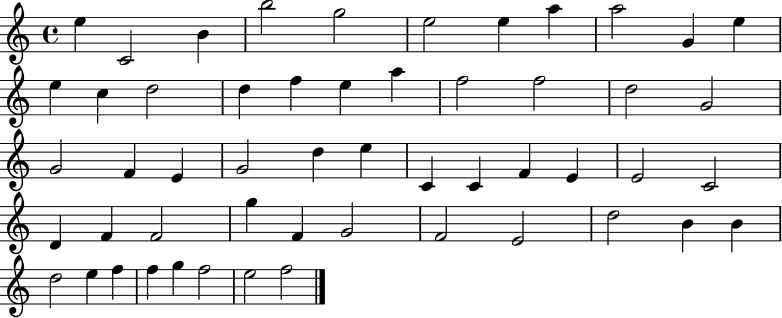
E5/q C4/h B4/q B5/h G5/h E5/h E5/q A5/q A5/h G4/q E5/q E5/q C5/q D5/h D5/q F5/q E5/q A5/q F5/h F5/h D5/h G4/h G4/h F4/q E4/q G4/h D5/q E5/q C4/q C4/q F4/q E4/q E4/h C4/h D4/q F4/q F4/h G5/q F4/q G4/h F4/h E4/h D5/h B4/q B4/q D5/h E5/q F5/q F5/q G5/q F5/h E5/h F5/h